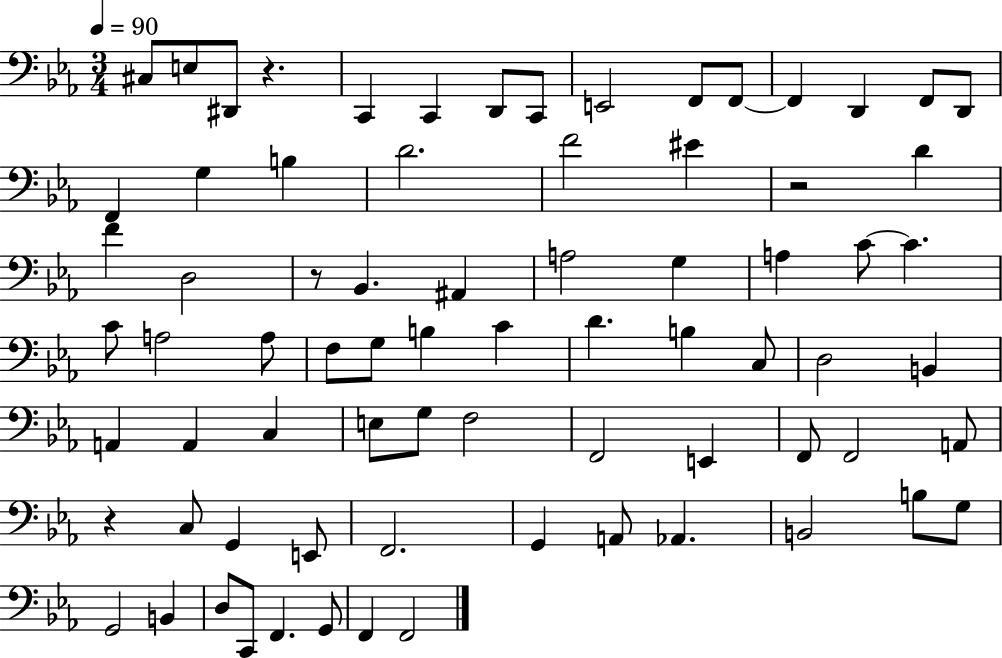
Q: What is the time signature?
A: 3/4